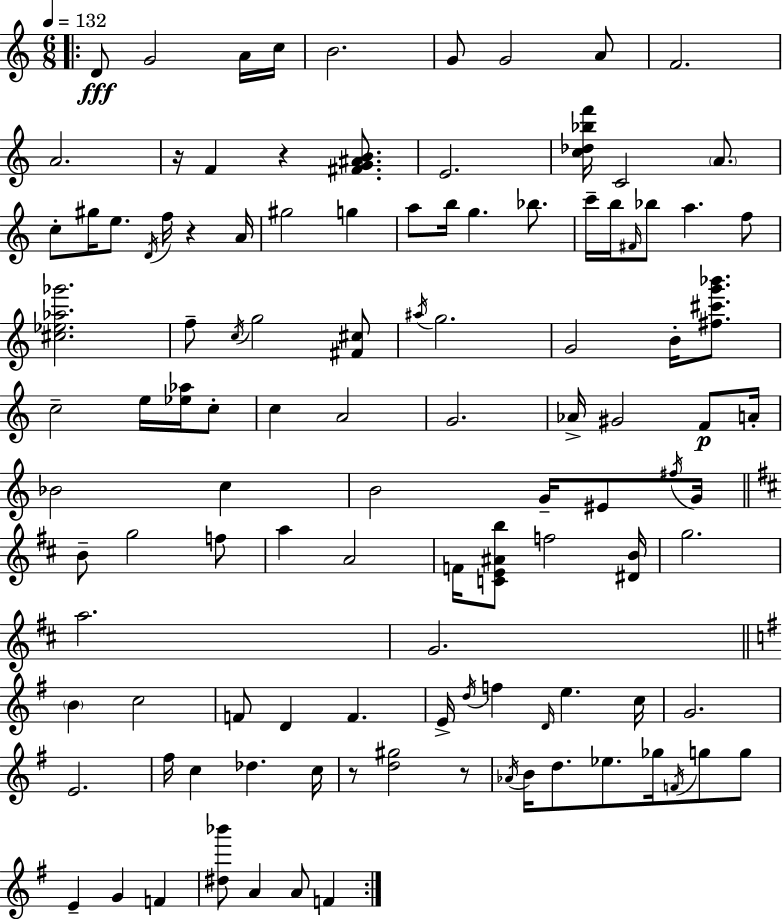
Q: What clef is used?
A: treble